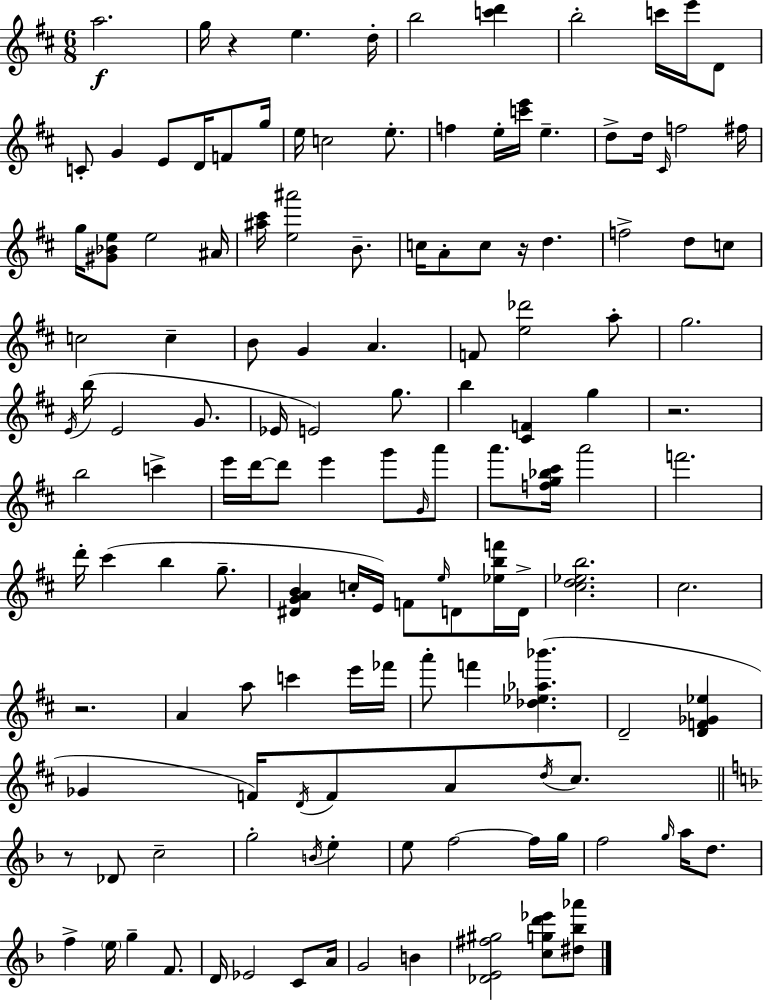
{
  \clef treble
  \numericTimeSignature
  \time 6/8
  \key d \major
  a''2.\f | g''16 r4 e''4. d''16-. | b''2 <c''' d'''>4 | b''2-. c'''16 e'''16 d'8 | \break c'8-. g'4 e'8 d'16 f'8 g''16 | e''16 c''2 e''8.-. | f''4 e''16-. <c''' e'''>16 e''4.-- | d''8-> d''16 \grace { cis'16 } f''2 fis''16 | \break g''16 <gis' bes' e''>8 e''2 ais'16 | <ais'' cis'''>16 <e'' ais'''>2 b'8.-- | c''16 a'8-. c''8 r16 d''4. | f''2-> d''8 c''8 | \break c''2 c''4-- | b'8 g'4 a'4. | f'8 <e'' des'''>2 a''8-. | g''2. | \break \acciaccatura { e'16 } b''16( e'2 g'8. | ees'16 e'2) g''8. | b''4 <cis' f'>4 g''4 | r2. | \break b''2 c'''4-> | e'''16 d'''16~ d'''8 e'''4 g'''8 \grace { g'16 } a'''8 | a'''8. <f'' g'' bes'' cis'''>16 a'''2 | f'''2. | \break d'''16-. cis'''4( b''4 g''8.-- | <dis' g' a' b'>4 c''16-. e'16) f'8 \grace { e''16 } d'8 <ees'' b'' f'''>16 d'16-> | <cis'' d'' ees'' b''>2. | cis''2. | \break r2. | a'4 a''8 c'''4 e'''16 fes'''16 | a'''8-. f'''4 <des'' ees'' aes'' bes'''>4.( | d'2-- <d' f' ges' ees''>4 | \break ges'4 f'16) \acciaccatura { d'16 } f'8 a'8 \acciaccatura { d''16 } cis''8. | \bar "||" \break \key f \major r8 des'8 c''2-- | g''2-. \acciaccatura { b'16 } e''4-. | e''8 f''2~ f''16 g''16 | f''2 \grace { g''16 } a''16 d''8. | \break f''4-> \parenthesize e''16 g''4-- f'8. | d'16 ees'2 c'8 a'16 | g'2 b'4 | <des' e' fis'' gis''>2 <c'' g'' d''' ees'''>8 <dis'' bes'' aes'''>8 | \break \bar "|."
}